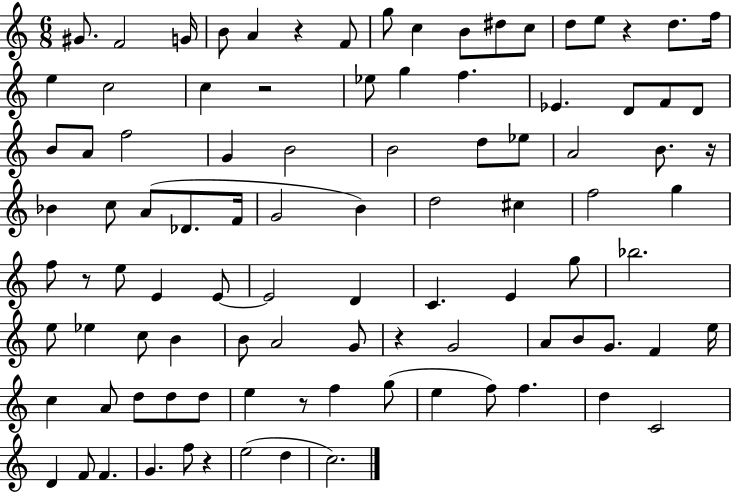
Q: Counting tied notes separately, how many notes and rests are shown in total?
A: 98